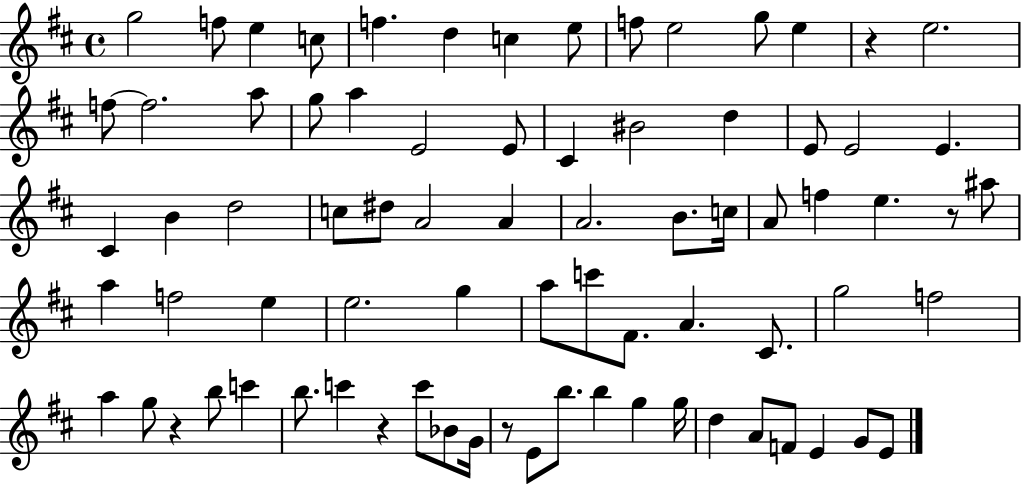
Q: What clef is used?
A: treble